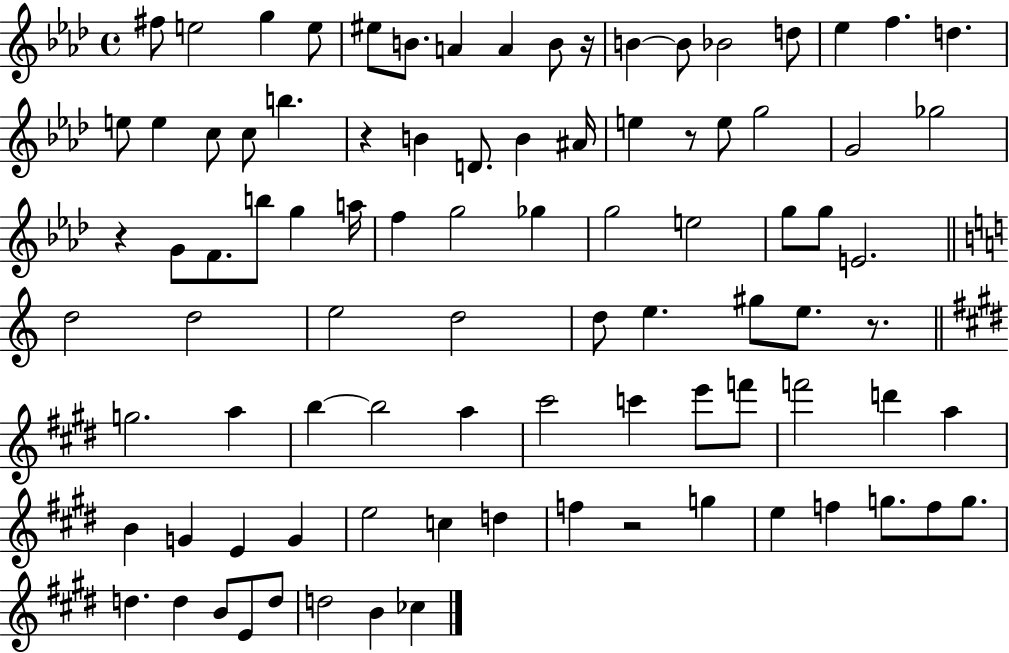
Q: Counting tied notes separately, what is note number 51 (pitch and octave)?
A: E5